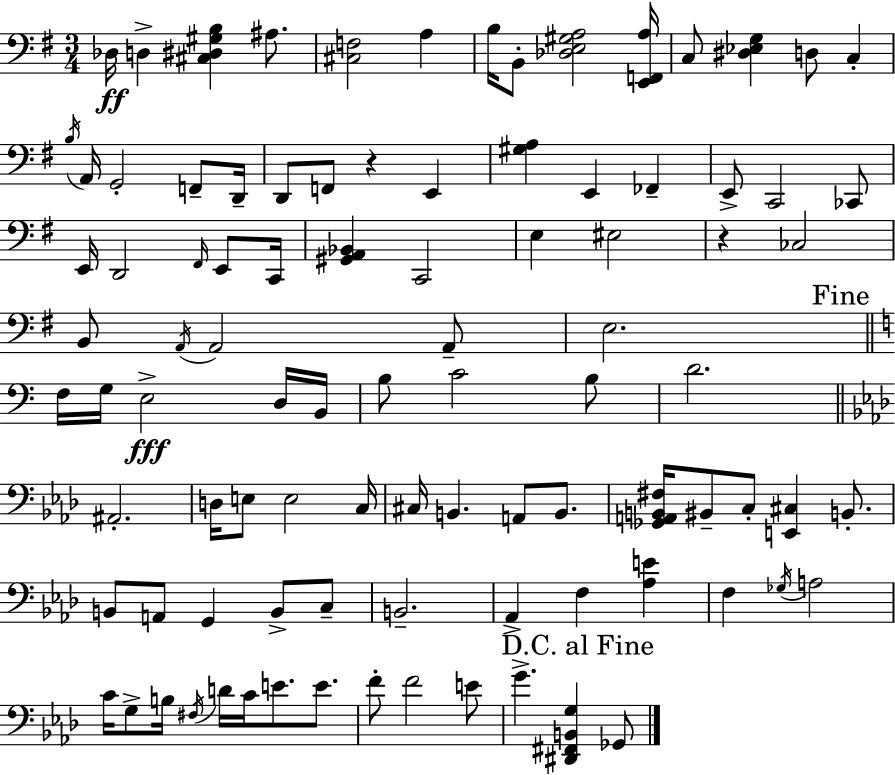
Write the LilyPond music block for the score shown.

{
  \clef bass
  \numericTimeSignature
  \time 3/4
  \key e \minor
  des16\ff d4-> <cis dis gis b>4 ais8. | <cis f>2 a4 | b16 b,8-. <des e gis a>2 <e, f, a>16 | c8 <dis ees g>4 d8 c4-. | \break \acciaccatura { b16 } a,16 g,2-. f,8-- d,16-- | d,8 f,8 r4 e,4 | <gis a>4 e,4 fes,4-- | e,8-> c,2 ces,8 | \break e,16 d,2 \grace { fis,16 } e,8 c,16 | <gis, a, bes,>4 c,2 | e4 eis2 | r4 ces2 | \break b,8 \acciaccatura { a,16 } a,2 a,8-- | e2. | \once \override Score.RehearsalMark.break-visibility = #begin-of-line-invisible \once \override Score.RehearsalMark.self-alignment-X = #RIGHT \mark "Fine" \bar "||" \break \key a \minor f16 g16 e2->\fff d16 b,16 | b8 c'2 b8 | d'2. | \bar "||" \break \key aes \major ais,2.-. | d16 e8 e2 c16 | cis16 b,4. a,8 b,8. | <ges, a, b, fis>16 bis,8-- c8-. <e, cis>4 b,8.-. | \break b,8 a,8 g,4 b,8-> c8-- | b,2.-- | aes,4-> f4 <aes e'>4 | f4 \acciaccatura { ges16 } a2 | \break c'16 g8-> b16 \acciaccatura { fis16 } d'16 c'16 e'8. e'8. | f'8-. f'2 e'8 | g'4.-> <dis, fis, b, g>4 ges,8 | \once \override Score.RehearsalMark.break-visibility = #begin-of-line-invisible \once \override Score.RehearsalMark.self-alignment-X = #RIGHT \mark "D.C. al Fine" \bar "|."
}